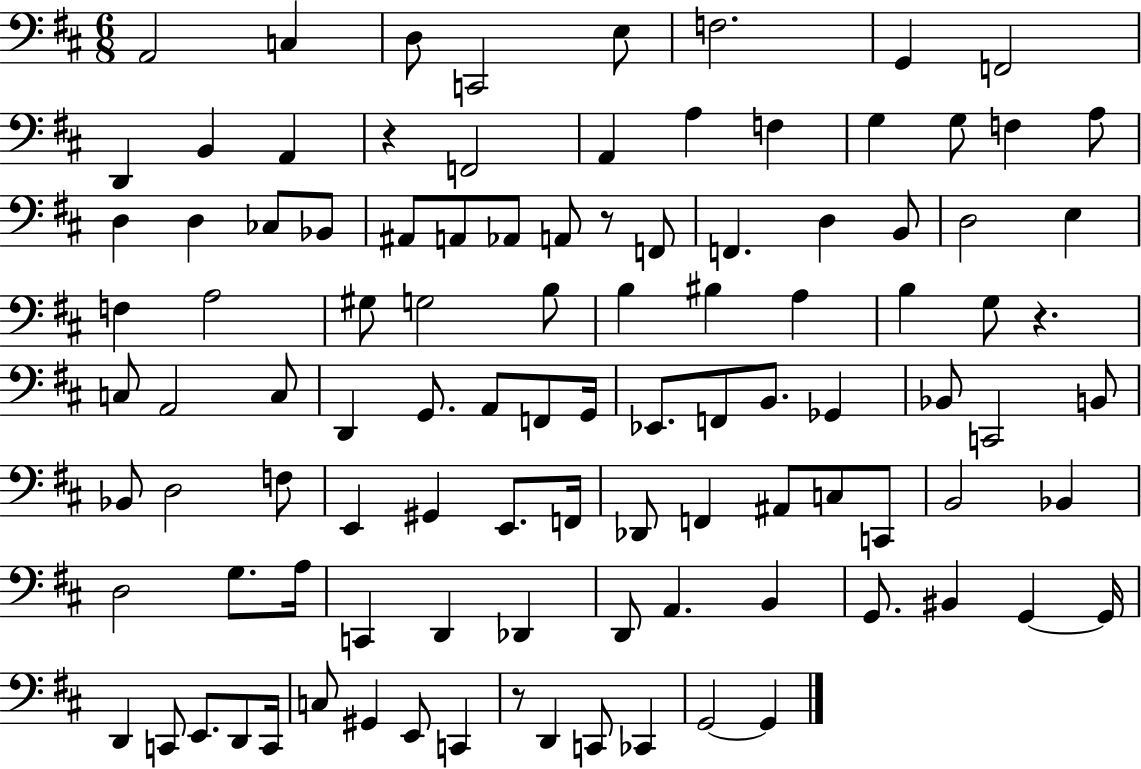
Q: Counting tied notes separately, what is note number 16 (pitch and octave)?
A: G3